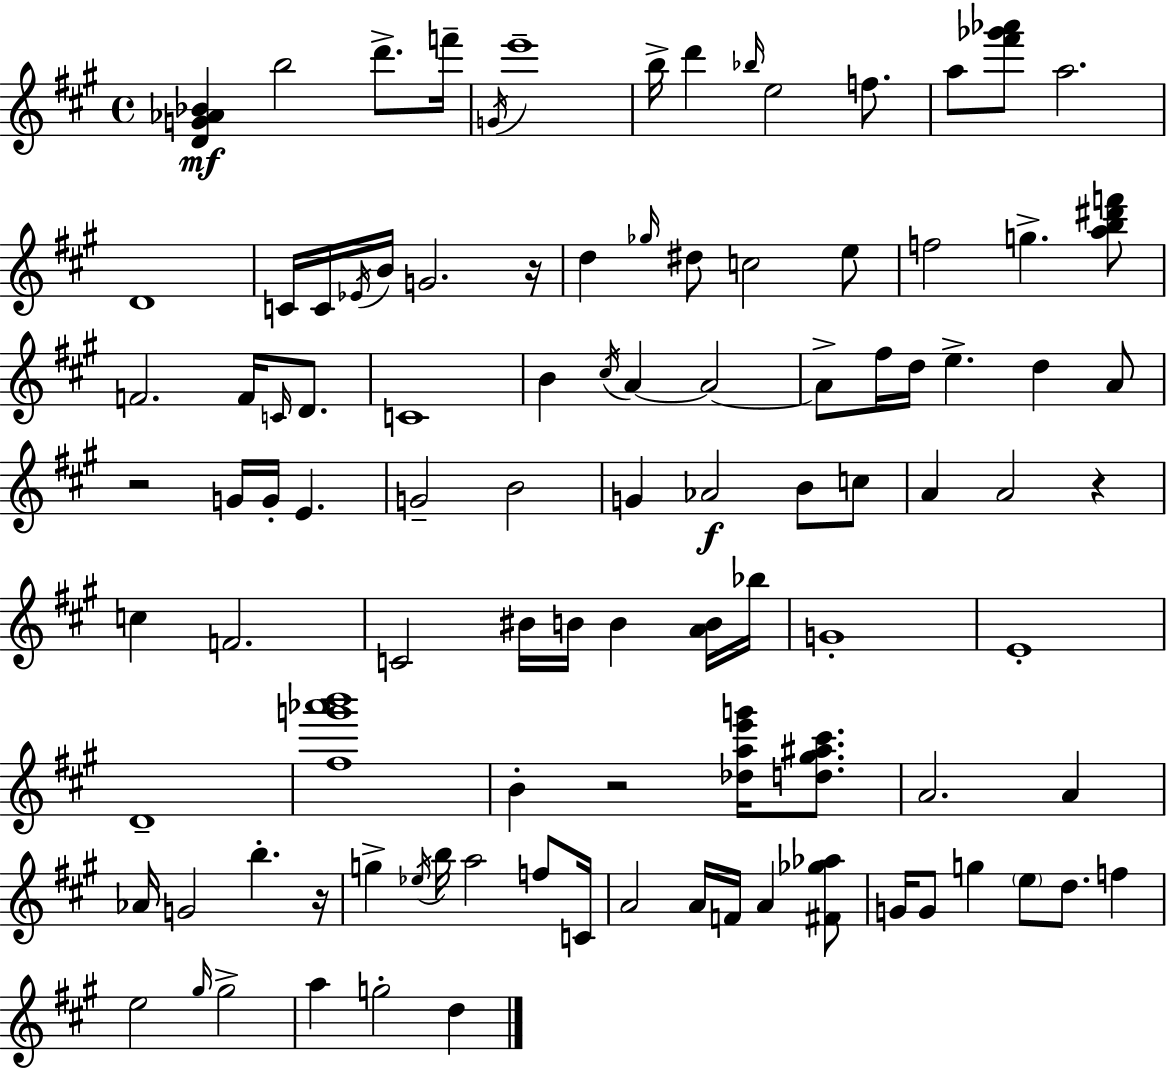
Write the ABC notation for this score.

X:1
T:
M:C
L:1/8
K:A
!mf![D=G_A_B]2 =b4 !accent!d'3/2 !tenuto!=f'/2 | {/=G/2} !tenuto!e'8 | !accent!b/2 d'2 {_b/2} e4 =f3/2 | a [f'_g'_a'] =a6 |
D8 | =C/2 =C/2 {/_E/2} B/2 =G6 z/2 | d2 {_g/2} ^d =c4 e | =f4 !accent!=g3 [ab^d'=f'] |
=F6 =F/2 {=C/2} D3/2 | =C8 | B2 {/c/2} A2- A4- | !accent!A f/2 d/2 !accent!e3 d2 A |
z4 =G/2 .=G/2 E3 | !tenuto!=G4 B4 | =G2 !f!_A4 B =c | A2 A4 z2 |
=c2 =F6 | =C4 ^B/2 =B/2 =B2 [A=B]/2 _b/2 | .=G8 | .E8 |
!tenuto!D8 | [f=g'_a'b']8 | .B2 z4 [_dae'=g']/2 [=d^g^ac']3/2 | A6 A2 |
_A/2 =G4 .b3 z/2 | !accent!=g2 {/_e/2} b/2 a4 =f =C/2 | A4 A/2 =F/2 A2 [^F_g_a] | =G/2 =G =g2 e d3/2 =f2 |
e4 {g/2} !accent!g4 | a2 .=g4 d2 |]